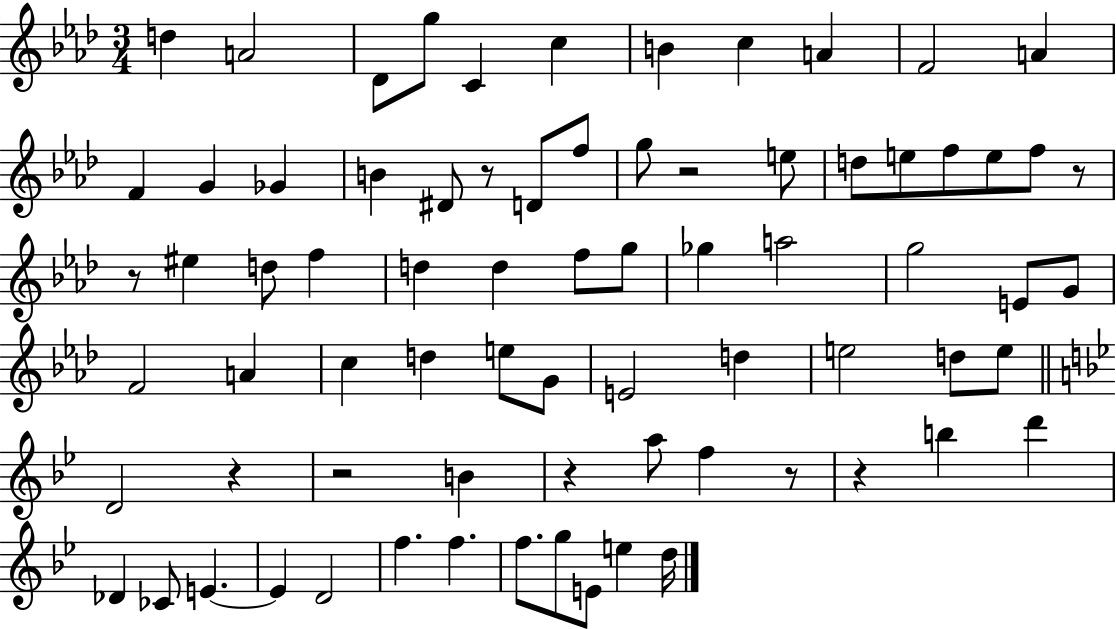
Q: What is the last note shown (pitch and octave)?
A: D5